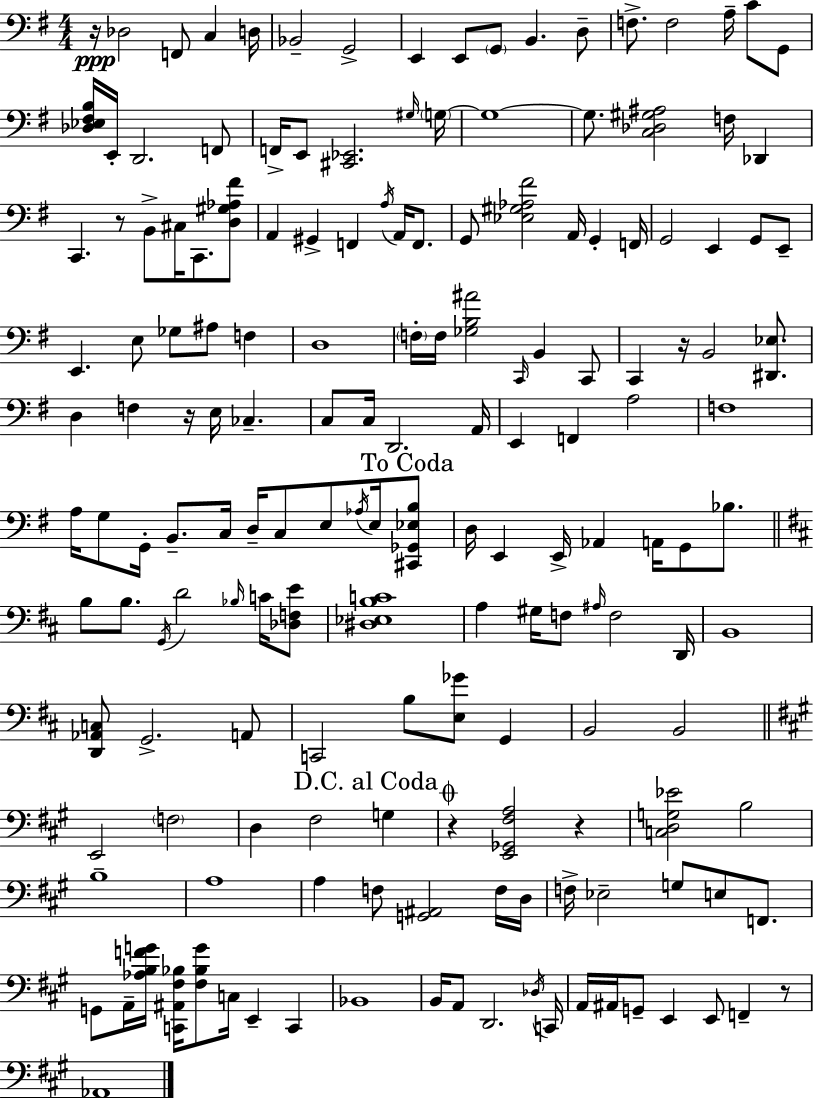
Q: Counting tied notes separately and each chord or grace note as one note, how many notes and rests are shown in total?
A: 167